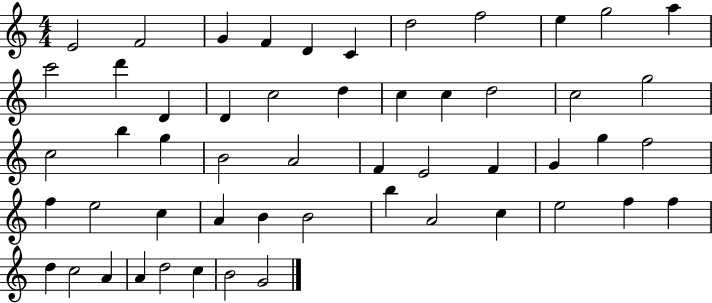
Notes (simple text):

E4/h F4/h G4/q F4/q D4/q C4/q D5/h F5/h E5/q G5/h A5/q C6/h D6/q D4/q D4/q C5/h D5/q C5/q C5/q D5/h C5/h G5/h C5/h B5/q G5/q B4/h A4/h F4/q E4/h F4/q G4/q G5/q F5/h F5/q E5/h C5/q A4/q B4/q B4/h B5/q A4/h C5/q E5/h F5/q F5/q D5/q C5/h A4/q A4/q D5/h C5/q B4/h G4/h